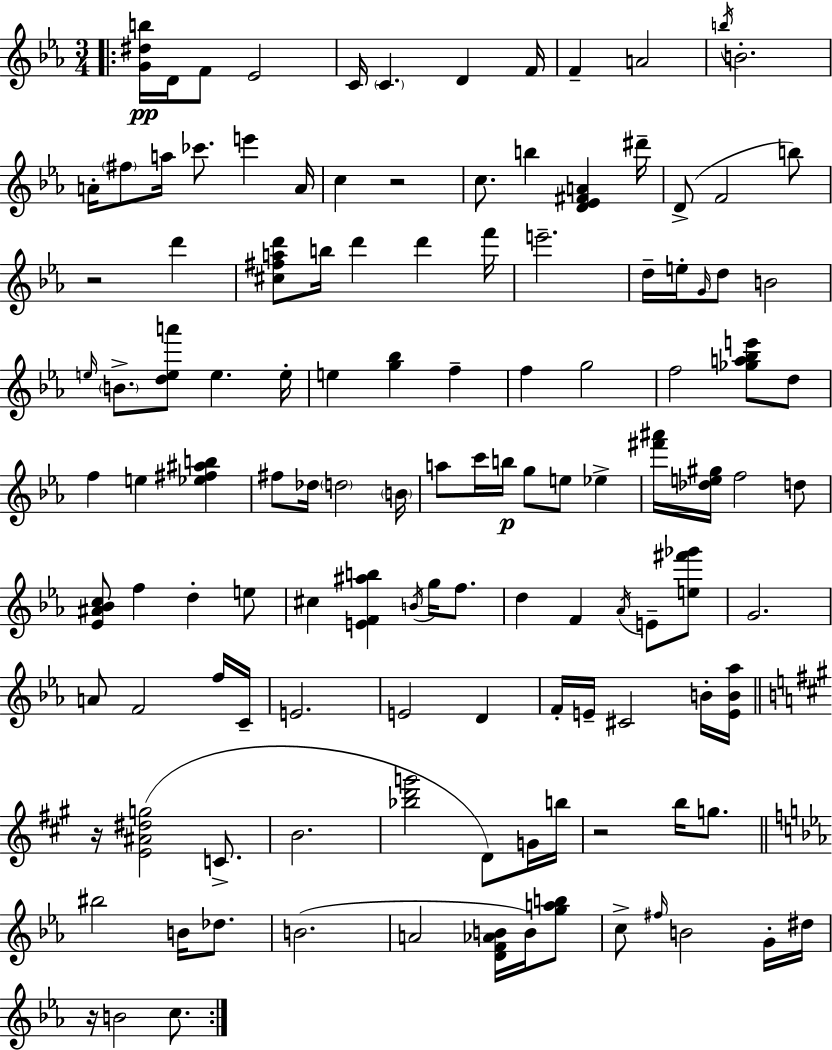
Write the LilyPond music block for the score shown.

{
  \clef treble
  \numericTimeSignature
  \time 3/4
  \key ees \major
  \repeat volta 2 { \bar ".|:" <g' dis'' b''>16\pp d'16 f'8 ees'2 | c'16 \parenthesize c'4. d'4 f'16 | f'4-- a'2 | \acciaccatura { b''16 } b'2.-. | \break a'16-. \parenthesize fis''8 a''16 ces'''8. e'''4 a'16 | c''4 r2 | c''8. b''4 <d' ees' fis' a'>4 dis'''16-- | d'8->( f'2 b''8) | \break r2 d'''4 | <cis'' fis'' a'' d'''>8 b''16 d'''4 d'''4 f'''16 | e'''2.-- | d''16-- e''16-. \grace { g'16 } d''8 b'2 | \break \grace { e''16 } \parenthesize b'8.-> <d'' e'' a'''>8 e''4. e''16-. | e''4 <g'' bes''>4 f''4-- | f''4 g''2 | f''2 <ges'' a'' bes'' e'''>8 d''8 | \break f''4 e''4 <ees'' fis'' ais'' b''>4 | fis''8 des''16 \parenthesize d''2 \parenthesize b'16 | a''8 c'''16 b''16\p g''8 e''8 ees''4-> | <fis''' ais'''>16 <des'' e'' gis''>16 f''2 d''8 | \break <ees' ais' bes' c''>8 f''4 d''4-. e''8 | cis''4 <e' f' ais'' b''>4 \acciaccatura { b'16 } g''16 f''8. | d''4 f'4 \acciaccatura { aes'16 } e'8-- <e'' fis''' ges'''>8 | g'2. | \break a'8 f'2 f''16 c'16-- | e'2. | e'2 d'4 | f'16-. e'16-- cis'2 b'16-. <e' b' aes''>16 | \break \bar "||" \break \key a \major r16 <e' ais' dis'' g''>2( c'8.-> | b'2. | <bes'' d''' g'''>2 d'8) g'16 b''16 | r2 b''16 g''8. | \break \bar "||" \break \key ees \major bis''2 b'16 des''8. | b'2.( | a'2 <d' f' aes' b'>16 b'16) <g'' a'' b''>8 | c''8-> \grace { fis''16 } b'2 g'16-. dis''16 | \break r16 b'2 c''8. | }
}